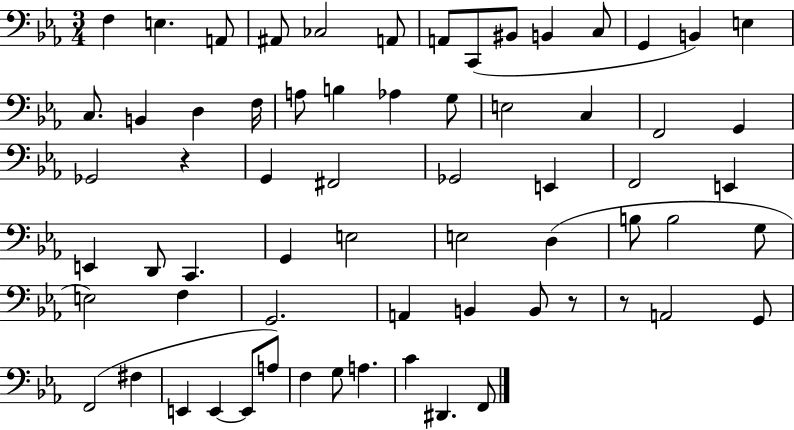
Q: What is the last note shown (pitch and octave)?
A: F2